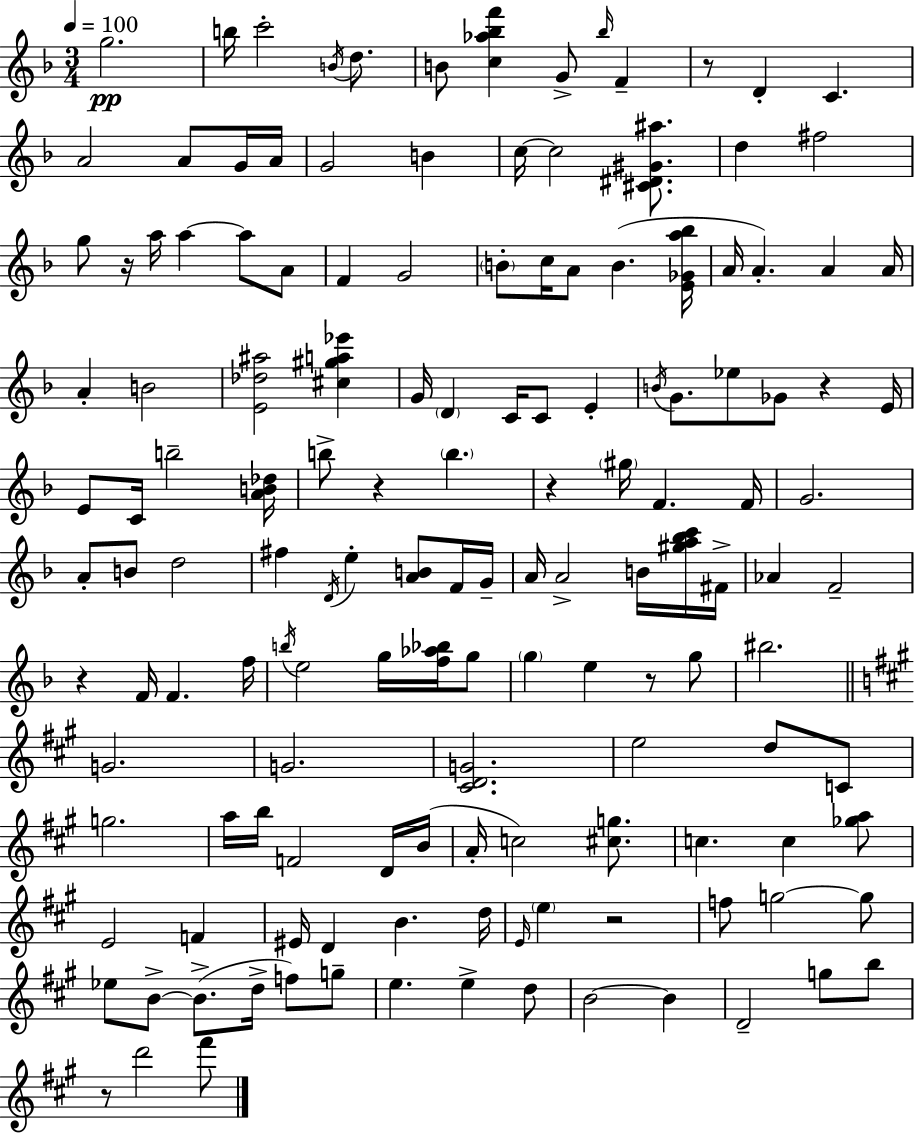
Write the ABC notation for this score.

X:1
T:
M:3/4
L:1/8
Q:1/4=100
K:Dm
!pp!g6 | =b/2 .c'4 {/=B/2} d3/2 | =B [c_a_bf']2 !accent!G {_b/2} !tenuto!F2 | z .D2 C3 |
A4 A G/2 A/2 | G4 =B2 | c/2- c4 [^C^D^G^a]3/2 | d2 ^f4 |
g z/2 a/2 a2- a A | F2 G4 | .=B c/2 A (=B3 [E_Ga_b]/2 | A/2 .A3) A2 A/2 |
.A2 =B4 | [E_d^a]4 [^c^g=a_e']2 | G/2 D2 C/2 C .E2 | {/=B/2} G3/2 _e _G z2 =E/2 |
E C/2 !tenuto!=b4 [A=B_d]/2 | !accent!=b z2 =b3 | z2 ^g/2 F3 F/2 | G6 |
.A =B d4 | ^f2 {/D/2} .e2 [A=B] =F/2 !tenuto!G/2 | A/2 !accent!A4 =B/2 [^ga_bc']/2 !accent!^F/2 | _A2 !tenuto!F4 |
z2 F/2 F3 f/2 | {/=b/2} e4 g/2 [f_a_b]/2 g | g2 e2 z g | ^b6 ||
K:A
=G6 | =G6 | [CD=G]6 | e4 d =C |
=g6 | a/2 b/2 =F4 D/2 (B/2 | .A/2 =c4) [^c=g]3/2 | =c3 =c2 [_ga] |
E4 =F2 | ^E/2 D2 B3 d/2 | {E/2} e2 z4 | =f =g4- =g |
_e !accent!B- (!accent!B3/2 !accent!d/2 =f) !tenuto!=g | e3 !accent!e2 d | B4- B2 | !tenuto!D4 =g b |
z d'4 f' |]